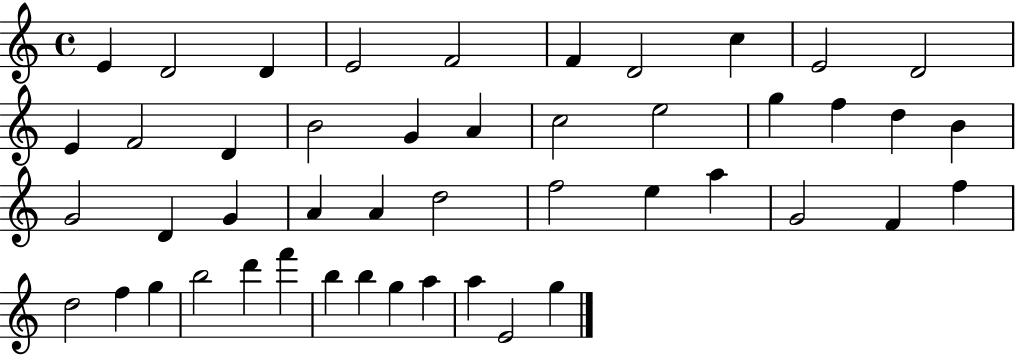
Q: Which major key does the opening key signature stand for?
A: C major